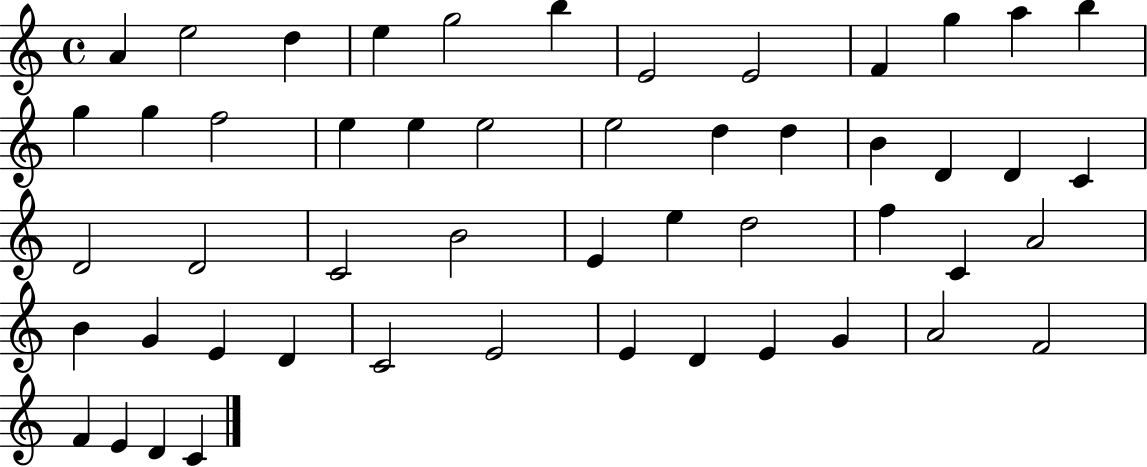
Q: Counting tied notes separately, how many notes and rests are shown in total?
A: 51